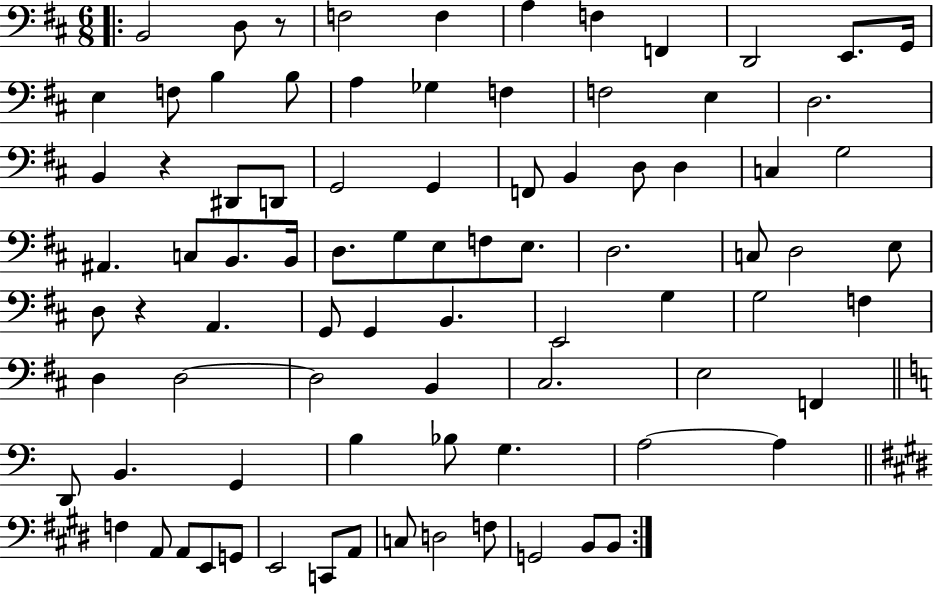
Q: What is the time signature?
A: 6/8